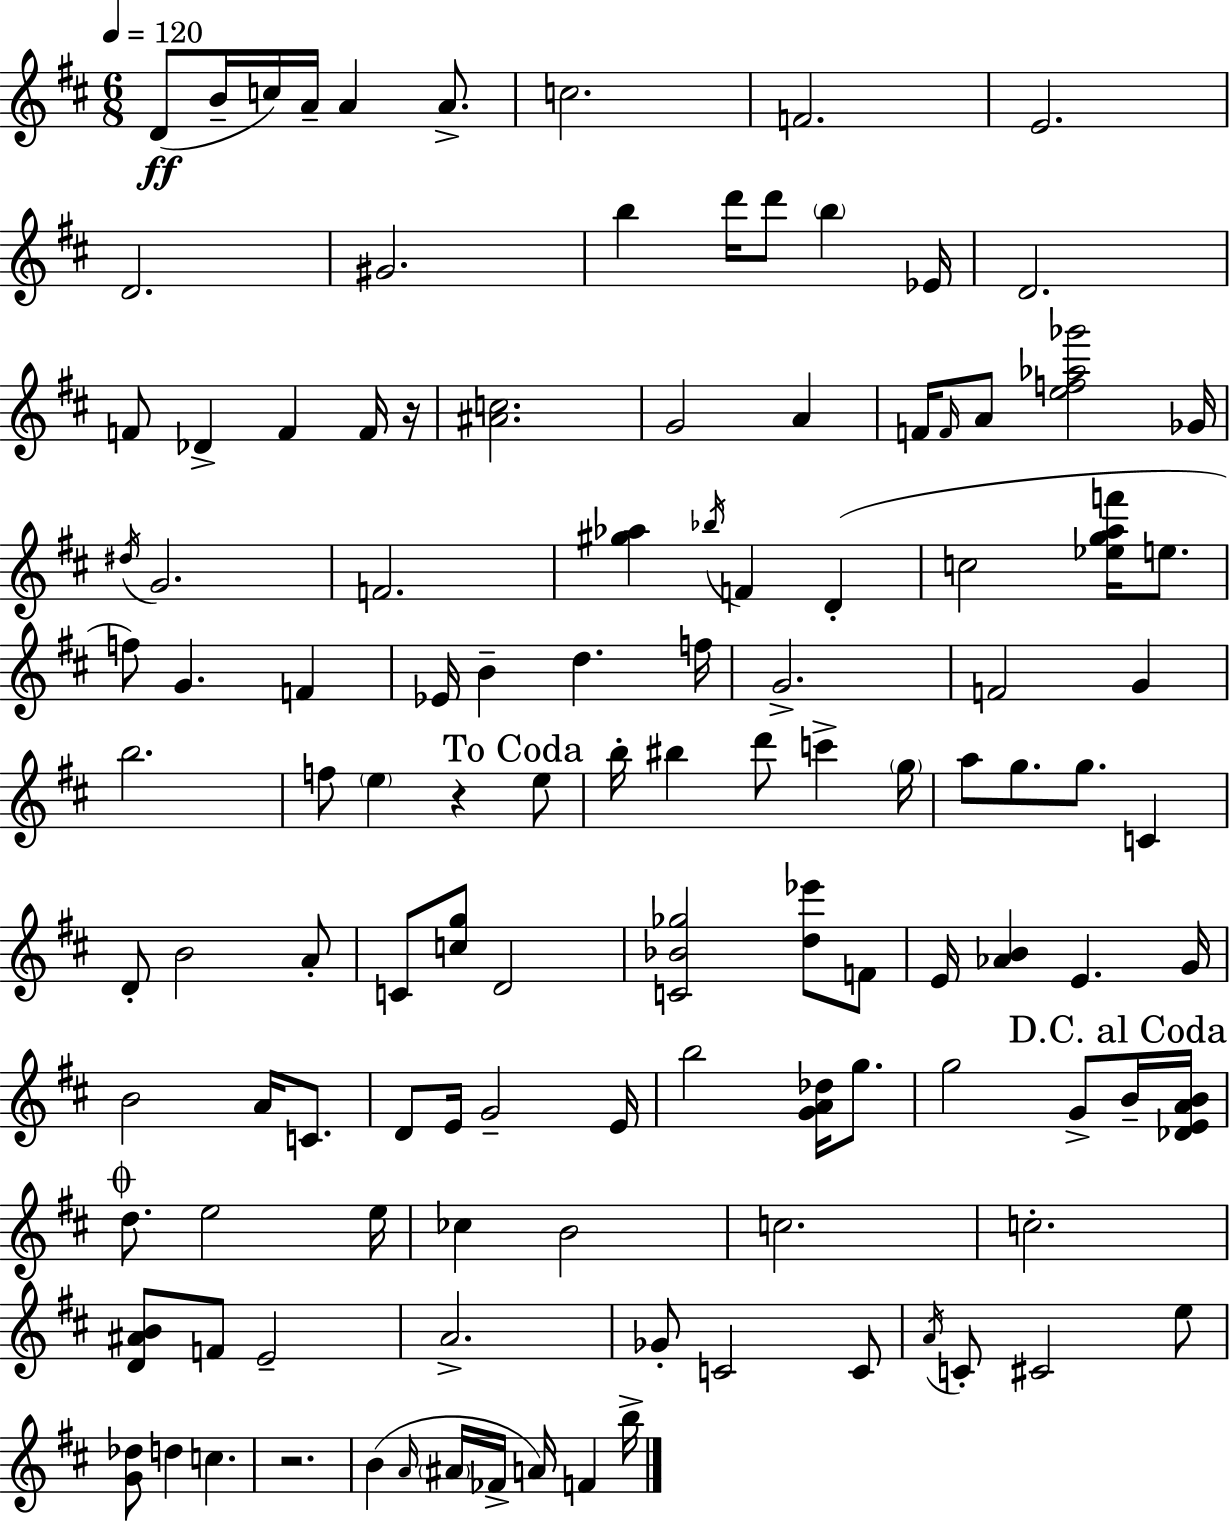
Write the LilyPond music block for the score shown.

{
  \clef treble
  \numericTimeSignature
  \time 6/8
  \key d \major
  \tempo 4 = 120
  d'8(\ff b'16-- c''16) a'16-- a'4 a'8.-> | c''2. | f'2. | e'2. | \break d'2. | gis'2. | b''4 d'''16 d'''8 \parenthesize b''4 ees'16 | d'2. | \break f'8 des'4-> f'4 f'16 r16 | <ais' c''>2. | g'2 a'4 | f'16 \grace { f'16 } a'8 <e'' f'' aes'' ges'''>2 ges'16 | \break \acciaccatura { dis''16 } g'2. | f'2. | <gis'' aes''>4 \acciaccatura { bes''16 } f'4 d'4-.( | c''2 <ees'' g'' a'' f'''>16 e''8. | \break f''8) g'4. f'4 | ees'16 b'4-- d''4. f''16 | g'2.-> | f'2 g'4 | \break b''2. | f''8 \parenthesize e''4 r4 e''8 | \once \override Score.RehearsalMark.break-visibility = #begin-of-line-invisible \once \override Score.RehearsalMark.self-alignment-X = #RIGHT \mark "To Coda" b''16-. bis''4 d'''8 c'''4-> \parenthesize g''16 | a''8 g''8. g''8. c'4 | \break d'8-. b'2 a'8-. | c'8 <c'' g''>8 d'2 | <c' bes' ges''>2 <d'' ees'''>8 f'8 | e'16 <aes' b'>4 e'4. g'16 | \break b'2 a'16 c'8. | d'8 e'16 g'2-- e'16 | b''2 <g' a' des''>16 g''8. | g''2 g'8-> b'16-- <des' e' a' b'>16 | \break \once \override Score.RehearsalMark.break-visibility = #begin-of-line-invisible \once \override Score.RehearsalMark.self-alignment-X = #RIGHT \mark "D.C. al Coda" <>^\markup { \musicglyph "scripts.coda" } d''8. e''2 e''16 | ces''4 b'2 | c''2. | c''2.-. | \break <d' ais' b'>8 f'8 e'2-- | a'2.-> | ges'8-. c'2 c'8 | \acciaccatura { a'16 } c'8-. cis'2 e''8 | \break <g' des''>8 d''4 c''4. | r2. | b'4( \grace { a'16 } \parenthesize ais'16 fes'16-> a'16) f'4 b''16-> | \bar "|."
}